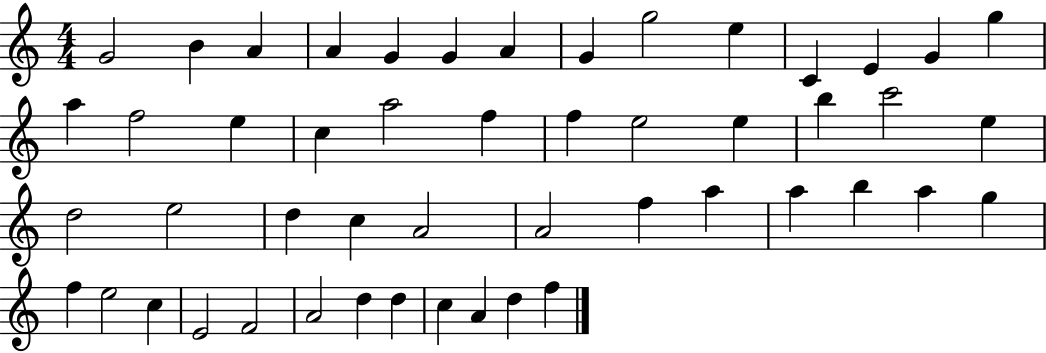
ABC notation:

X:1
T:
M:4/4
L:1/8
K:C
G4 B2 A2 | A2 G2 G2 A2 | G2 g4 e2 | C2 E2 G2 g2 |
a2 f4 e2 | c2 a4 f2 | f2 e4 e2 | b2 c'4 e2 |
d4 e4 | d2 c2 A4 | A4 f2 a2 | a2 b2 a2 g2 |
f2 e4 c2 | E4 F4 | A4 d2 d2 | c2 A2 d2 f2 |]